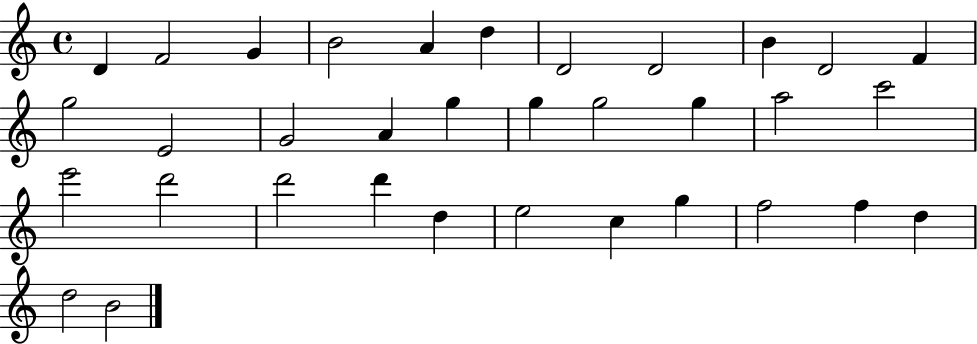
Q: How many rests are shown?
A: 0